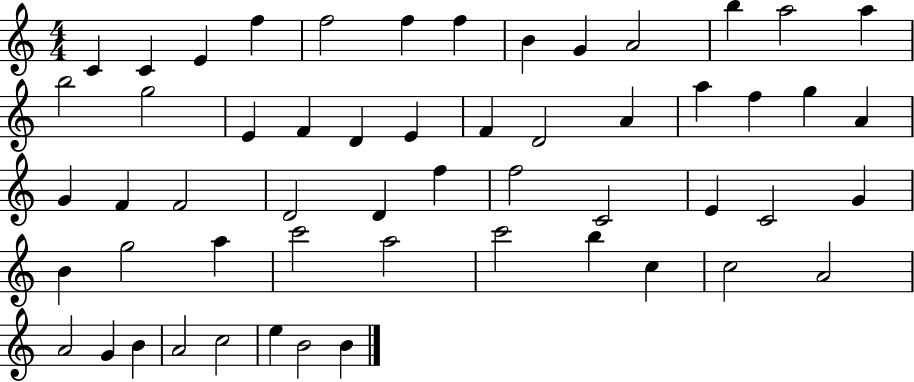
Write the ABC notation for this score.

X:1
T:
M:4/4
L:1/8
K:C
C2 C2 E2 f2 | f4 f2 f2 | B2 G2 A4 | b2 a4 a2 |
b4 g4 | E2 F2 D2 E2 | F2 D4 A2 | a2 f2 g2 A2 |
G2 F2 F4 | D4 D2 f2 | f4 C4 | E2 C4 G2 |
B2 g4 a2 | c'4 a4 | c'4 b2 c2 | c4 A4 |
A4 G2 B2 | A4 c4 | e2 B4 B2 |]